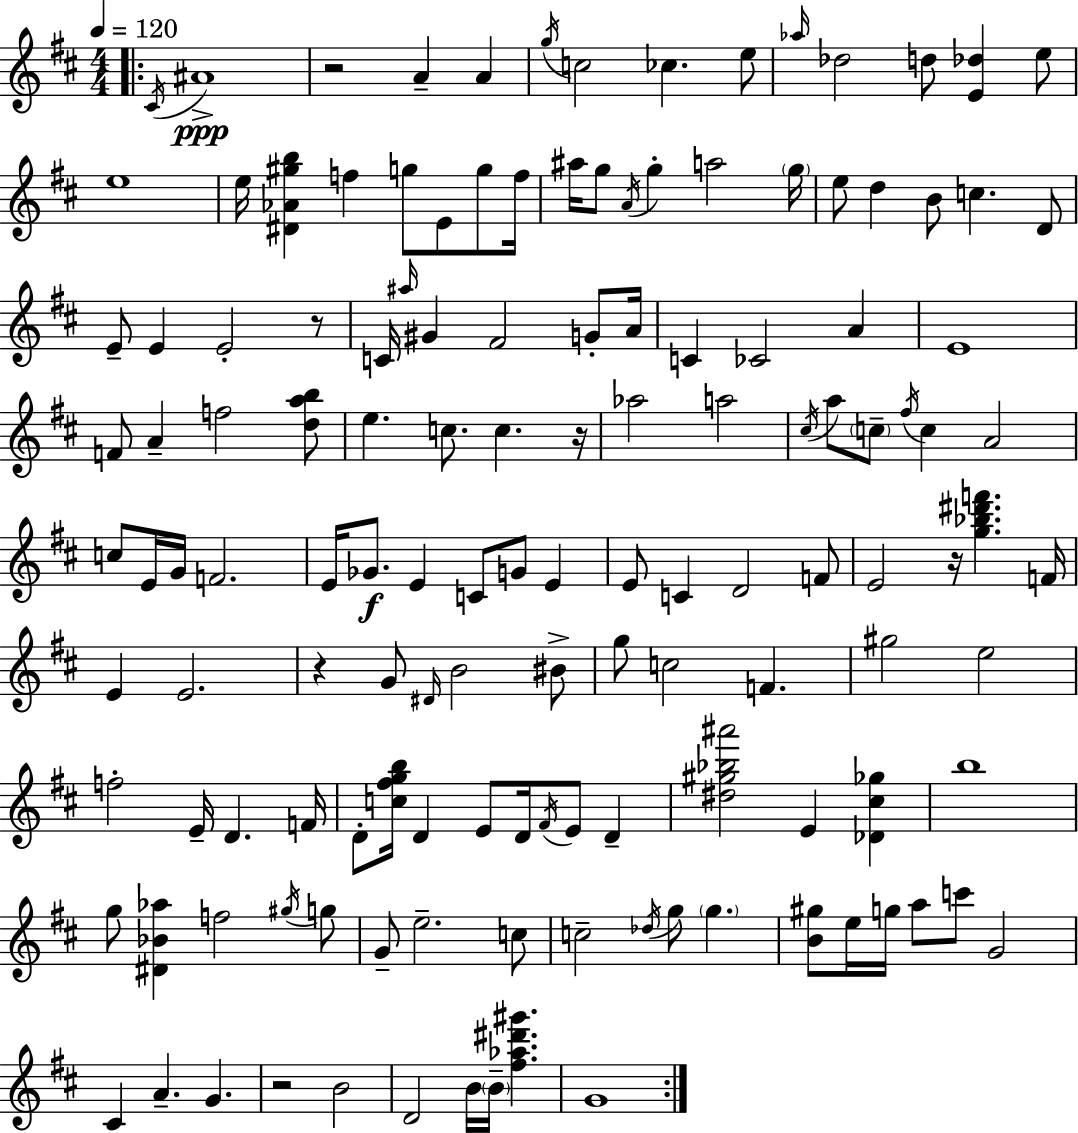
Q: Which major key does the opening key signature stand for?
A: D major